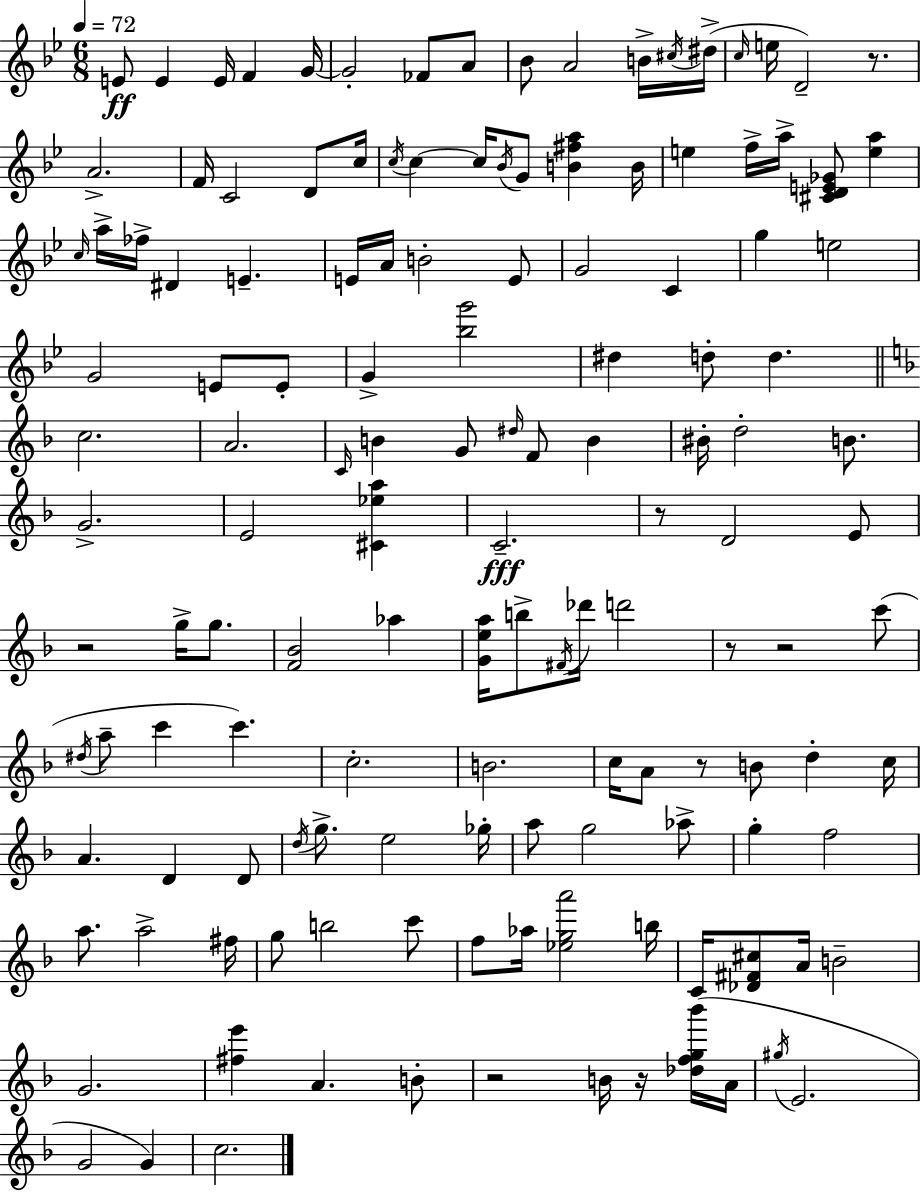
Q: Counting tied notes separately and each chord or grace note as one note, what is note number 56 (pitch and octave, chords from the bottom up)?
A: A4